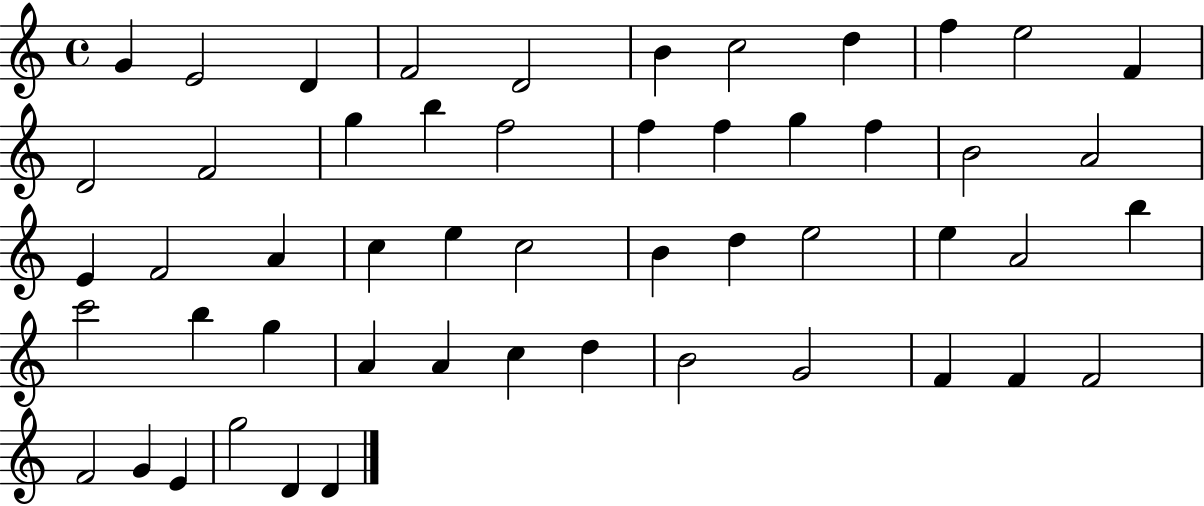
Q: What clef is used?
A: treble